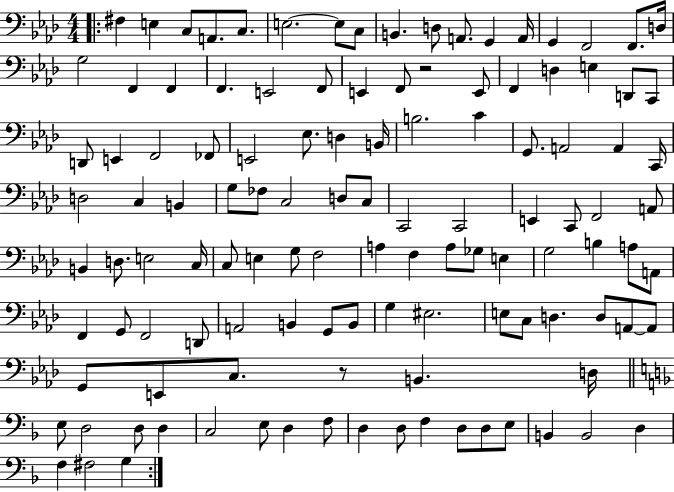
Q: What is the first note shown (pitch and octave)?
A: F#3